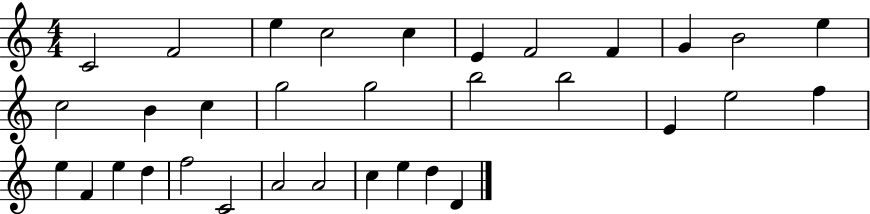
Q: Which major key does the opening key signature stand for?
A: C major